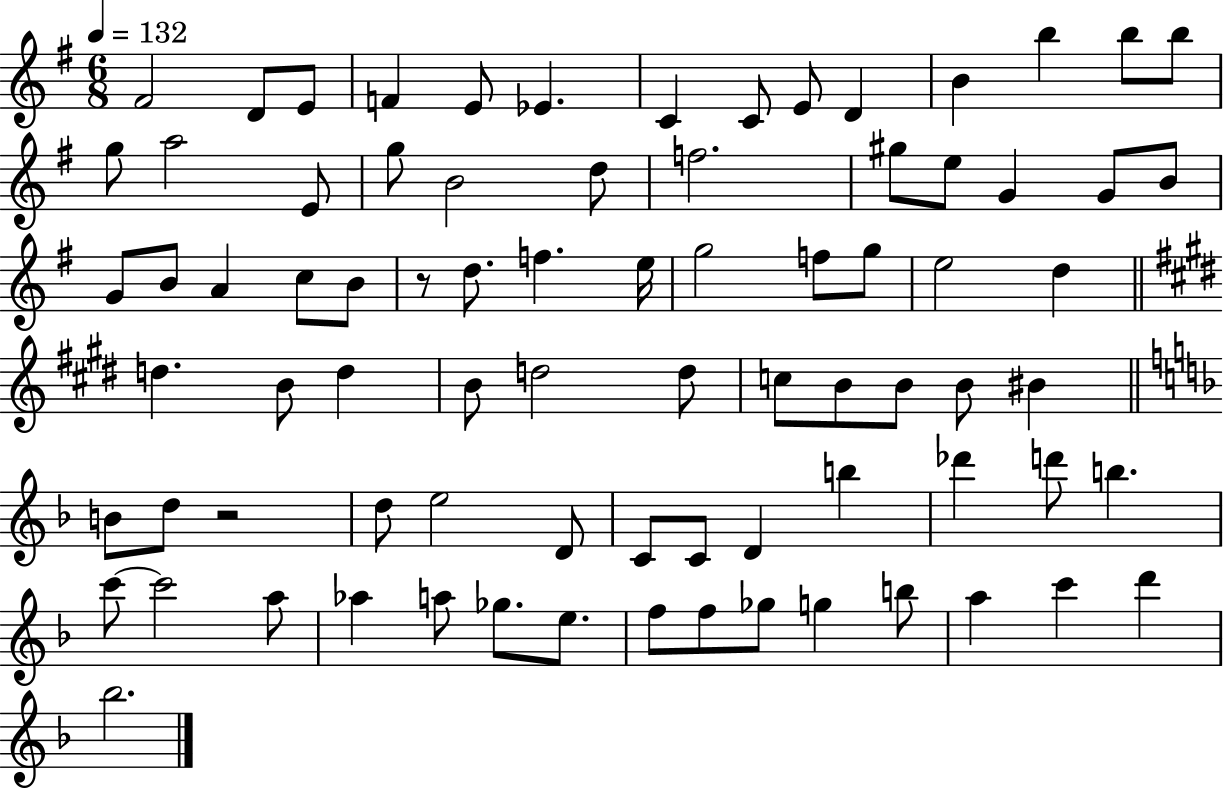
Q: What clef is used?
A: treble